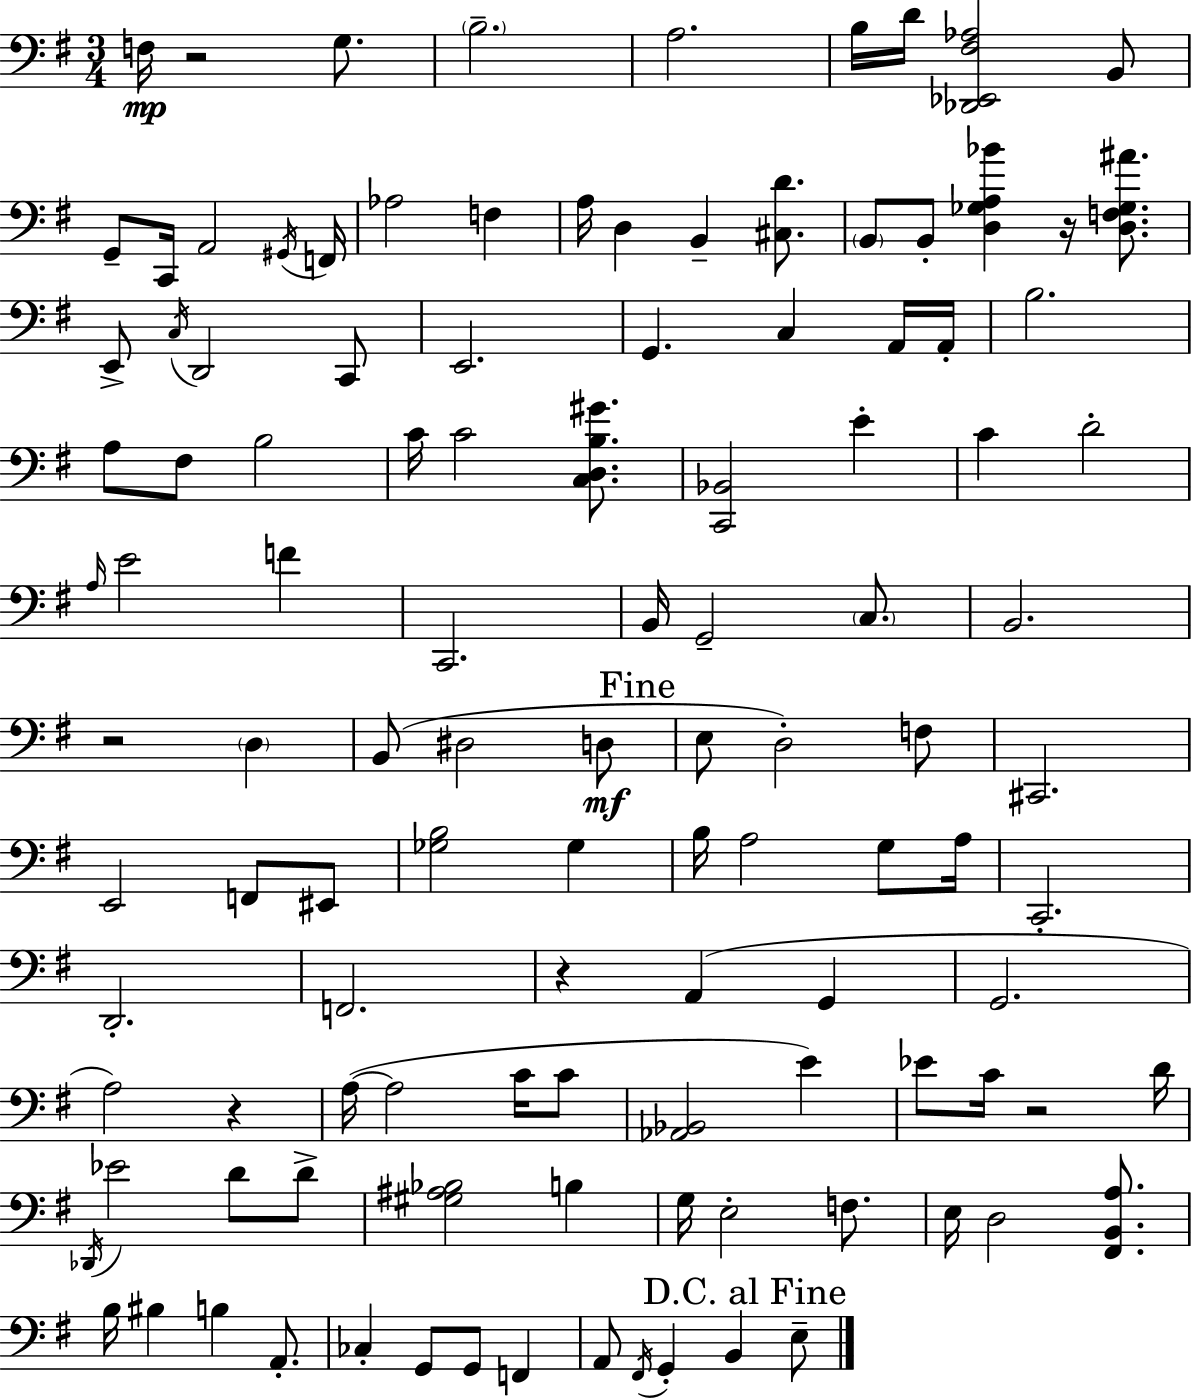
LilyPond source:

{
  \clef bass
  \numericTimeSignature
  \time 3/4
  \key e \minor
  f16\mp r2 g8. | \parenthesize b2.-- | a2. | b16 d'16 <des, ees, fis aes>2 b,8 | \break g,8-- c,16 a,2 \acciaccatura { gis,16 } f,16 | aes2 f4 | a16 d4 b,4-- <cis d'>8. | \parenthesize b,8 b,8-. <d ges a bes'>4 r16 <d f ges ais'>8. | \break e,8-> \acciaccatura { c16 } d,2 c,8 | e,2. | g,4. c4 a,16 a,16-. | b2. | \break a8 fis8 b2 | c'16 c'2 <c d b gis'>8. | <c, bes,>2 e'4-. | c'4 d'2-. | \break \grace { a16 } e'2 f'4 | c,2. | b,16 g,2-- \parenthesize c8. | b,2. | \break r2 \parenthesize d4 | b,8( dis2 d8\mf | \once \override Score.RehearsalMark.break-visibility = #begin-of-line-invisible \once \override Score.RehearsalMark.self-alignment-X = #RIGHT \mark "Fine" e8 d2-.) f8 | cis,2. | \break e,2 f,8 eis,8 | <ges b>2 ges4 | b16 a2 g8 a16 | c,2.-. | \break d,2.-. | f,2. | r4 a,4( g,4 | g,2. | \break a2) r4 | a16~( a2 c'16 c'8 | <aes, bes,>2 e'4) | ees'8 c'16 r2 d'16 | \break \acciaccatura { des,16 } ees'2 d'8 d'8-> | <gis ais bes>2 b4 | g16 e2-. f8. | e16 d2 <fis, b, a>8. | \break b16 bis4 b4 a,8.-. | ces4-. g,8 g,8 f,4 | a,8 \acciaccatura { fis,16 } g,4-. b,4 e8-- | \once \override Score.RehearsalMark.break-visibility = #begin-of-line-invisible \once \override Score.RehearsalMark.self-alignment-X = #RIGHT \mark "D.C. al Fine" \bar "|."
}